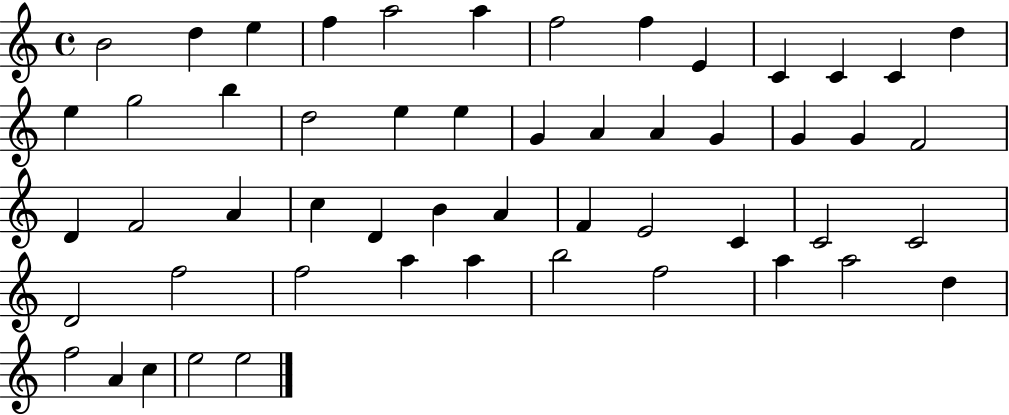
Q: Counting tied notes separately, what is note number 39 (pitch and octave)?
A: D4